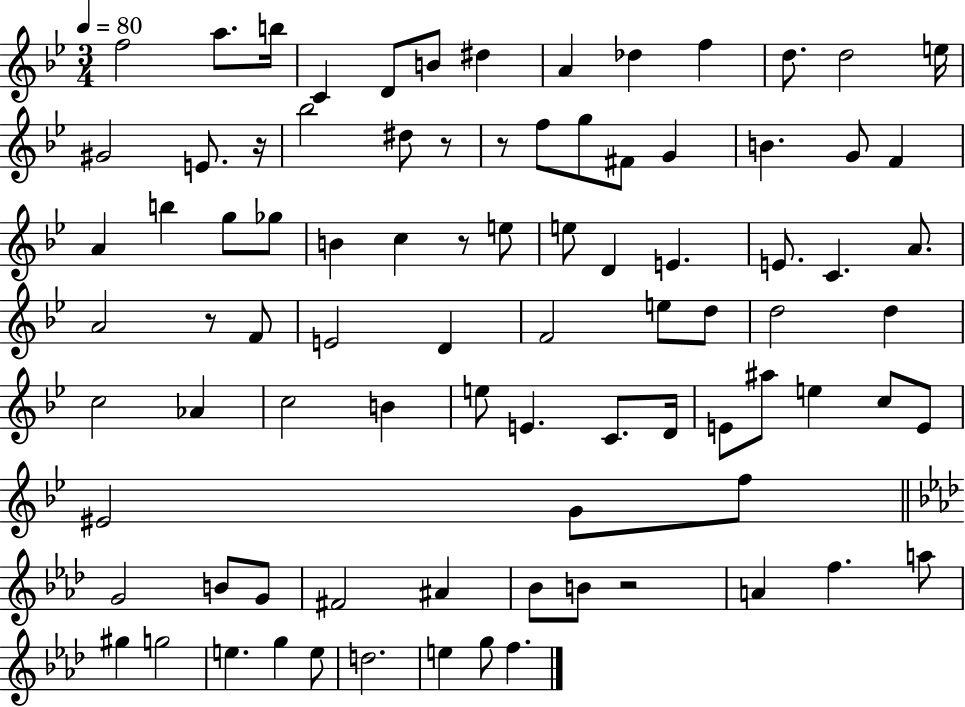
X:1
T:
M:3/4
L:1/8
Q:1/4=80
K:Bb
f4 a3/2 =b/2 | C2 D =B ^d2 | A2 _d2 f2 | d3/2 d4 =e/2 |
^G4 =E3/2 z/2 | b4 ^d z | z f g ^F G2 | =B3 G F2 |
A2 =b2 g _g | =B2 c2 z =e | =e D2 =E3 | =E3/2 C3 A3/2 |
A4 z F | =E4 D2 | F4 =e d | d4 d2 |
c4 _A2 | c4 =B2 | =e =E3 C3/2 D/2 | =E ^a =e2 c =E |
^E4 G f ||
K:Fm
G4 =B G | ^F4 ^A2 | B =B z4 | =A2 f3 =a |
^g2 =g4 | =e3 g2 =e | =d6 | =e2 g f3 |]